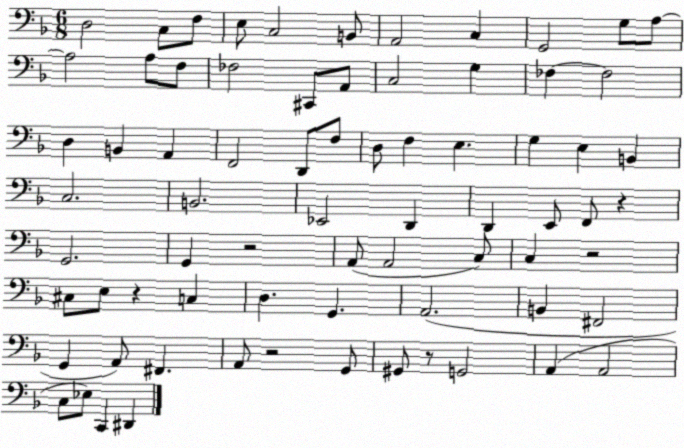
X:1
T:
M:6/8
L:1/8
K:F clef=bass
D,4 C, F, | E, C,4 =B,, | A,,4 C,2 | G,,4 G, A,- |
A,4 A, F, | _F,4 ^C,, A,, | C,4 G,2 | _F,2- _F,4 |
D,2 =B,,2 A,,2 | F,,4 D,, F, | D, F,2 E,3 | G,2 E,2 =B,,2 |
C,6 | =B,,6 | _E,,4 D,,2 | D,,2 E,, F,, z2 |
G,,6 | G,,2 z4 | (A,, A,,4 C,) | C,2 z4 |
^C, E, z2 =C,2 | D,3 G,,3 | (A,,6 | =B,,2 ^F,,4 |
G,,2 A,,) ^F,,3 | A,, z4 G,, | ^G,, z =G,,4 | (A,,2 A,,4 |
C, _E,) C,,2 ^D,,2 |]